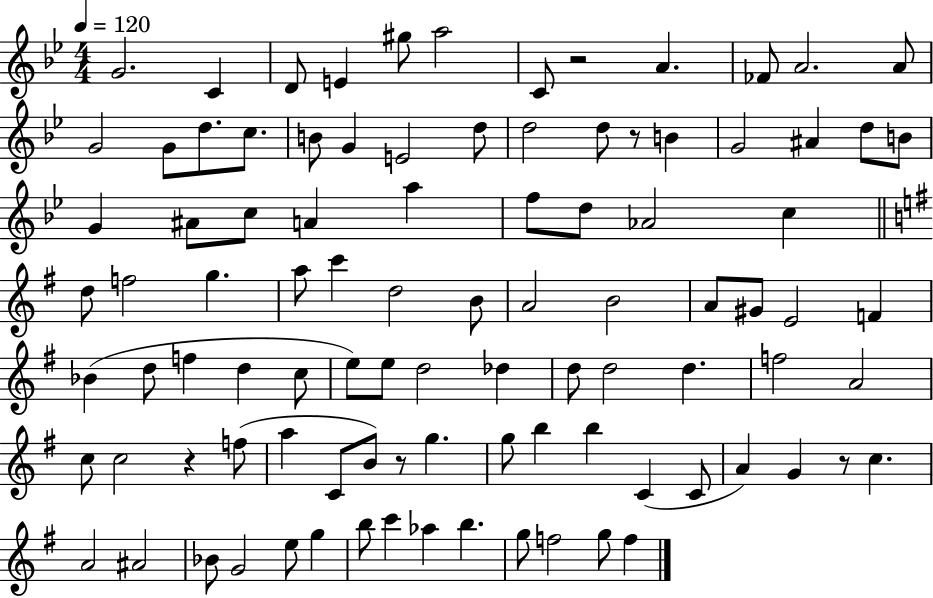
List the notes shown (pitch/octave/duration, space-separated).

G4/h. C4/q D4/e E4/q G#5/e A5/h C4/e R/h A4/q. Fb4/e A4/h. A4/e G4/h G4/e D5/e. C5/e. B4/e G4/q E4/h D5/e D5/h D5/e R/e B4/q G4/h A#4/q D5/e B4/e G4/q A#4/e C5/e A4/q A5/q F5/e D5/e Ab4/h C5/q D5/e F5/h G5/q. A5/e C6/q D5/h B4/e A4/h B4/h A4/e G#4/e E4/h F4/q Bb4/q D5/e F5/q D5/q C5/e E5/e E5/e D5/h Db5/q D5/e D5/h D5/q. F5/h A4/h C5/e C5/h R/q F5/e A5/q C4/e B4/e R/e G5/q. G5/e B5/q B5/q C4/q C4/e A4/q G4/q R/e C5/q. A4/h A#4/h Bb4/e G4/h E5/e G5/q B5/e C6/q Ab5/q B5/q. G5/e F5/h G5/e F5/q